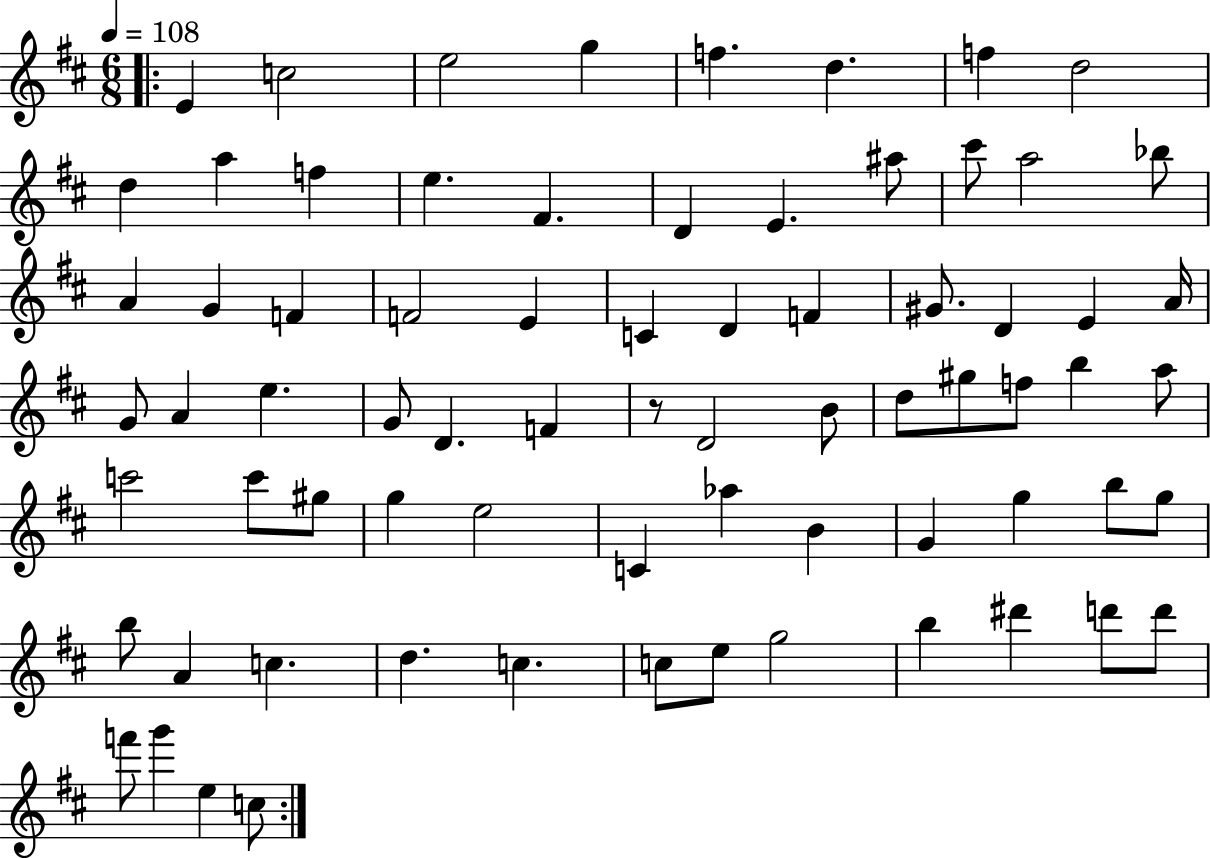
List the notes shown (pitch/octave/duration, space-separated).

E4/q C5/h E5/h G5/q F5/q. D5/q. F5/q D5/h D5/q A5/q F5/q E5/q. F#4/q. D4/q E4/q. A#5/e C#6/e A5/h Bb5/e A4/q G4/q F4/q F4/h E4/q C4/q D4/q F4/q G#4/e. D4/q E4/q A4/s G4/e A4/q E5/q. G4/e D4/q. F4/q R/e D4/h B4/e D5/e G#5/e F5/e B5/q A5/e C6/h C6/e G#5/e G5/q E5/h C4/q Ab5/q B4/q G4/q G5/q B5/e G5/e B5/e A4/q C5/q. D5/q. C5/q. C5/e E5/e G5/h B5/q D#6/q D6/e D6/e F6/e G6/q E5/q C5/e